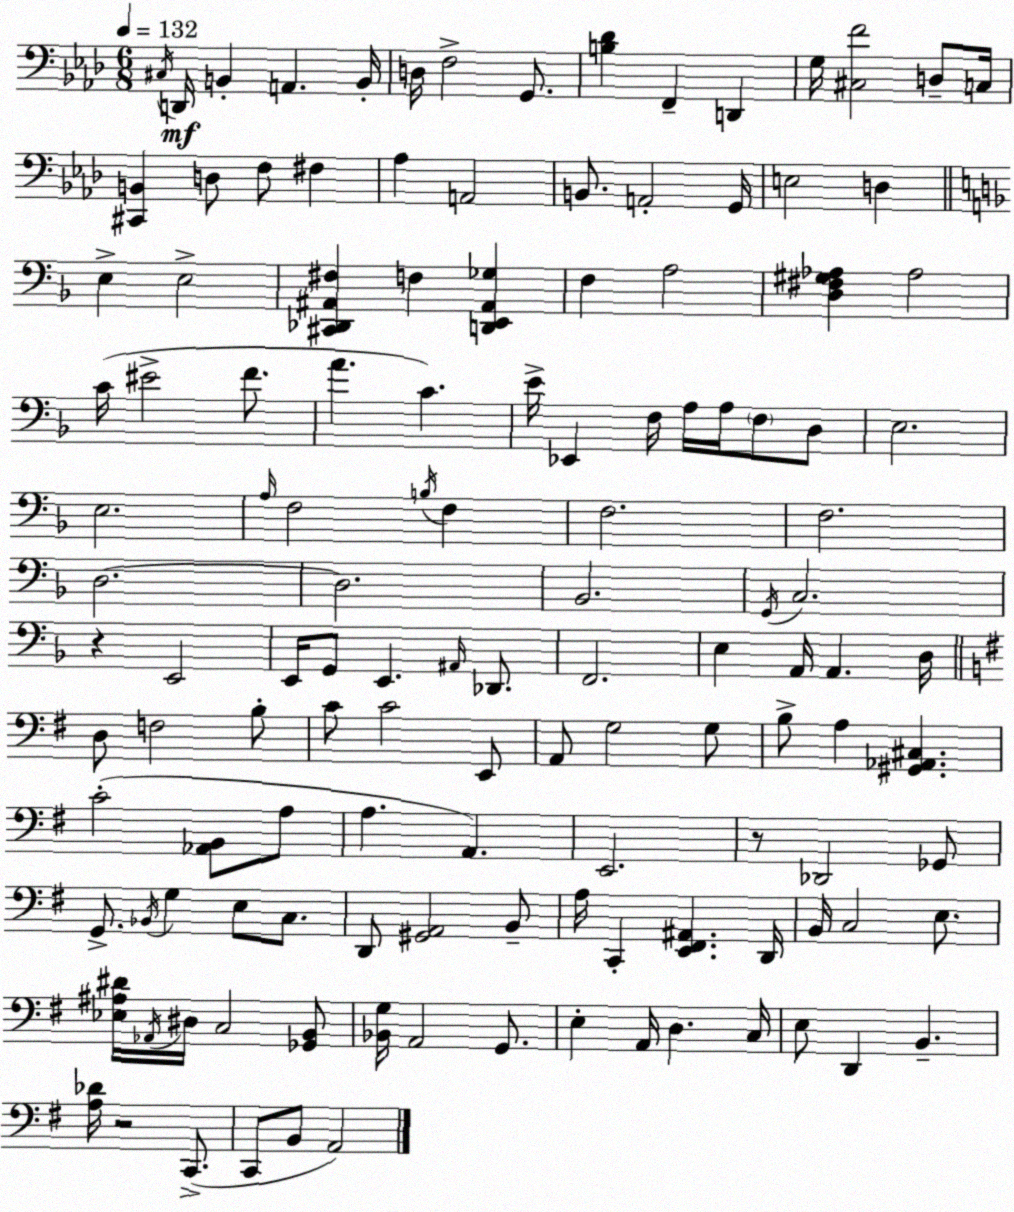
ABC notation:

X:1
T:
M:6/8
L:1/8
Q:1/4=132
K:Fm clef=bass
{/^C,/2} !mf!=D,,/2 .=B,,2 =A,,3 .=B,,/2 | =D,/2 !accent!F,4 G,,3/2 | [=B,D]2 !tenuto!F,,2 =D,,2 | G,/2 [^C,F]4 !tenuto!=D, =C,/2 |
[^C,,=B,,]2 =D, F, ^F,2 | A,2 =A,,4 | =B,,3/2 .=A,,4 G,,/2 | =E,4 =D,2 ||
K:F clef=bass
!accent!E,2 !accent!E,4 | [^C,,_D,,^A,,^F,]2 =F,2 [=D,,E,,^A,,_G,]2 | F,2 A,4 | [D,^F,^G,_A,]2 _A,4 |
(C/2 !accent!^E4 F3/2 | A3 C3) | !accent!E/2 _E,,2 F,/2 A,/2 A,/2 F, D, | E,6 |
E,6 | {A,/2} F,4 {/=B,/2} F,2 | F,6 | F,6 |
D,6- | D,6 | B,,6 | {/G,,/2} C,6 |
z2 E,,4 | E,,/2 G,, E,,3 {^A,,/2} _D,,3/2 | F,,6 | E,2 A,,/2 A,,3 D,/2 ||
K:G clef=bass
D, =F,4 .B, | C C4 E,, | A,, G,4 G, | !accent!B, A,2 [^G,,_A,,^C,]3 |
(.C4 [_A,,B,,] =A, | A,3 A,,3) | E,,6 | z _D,,4 _G,, |
!accent!G,,3/2 {/_B,,/2} G,2 E, C,3/2 | D,, [^G,,A,,]4 !tenuto!B,, | A,/2 .C,,2 [E,,F,,^A,,]3 D,,/2 | B,,/2 C,4 E,3/2 |
[_E,^A,^D]/2 {/_A,,/2} ^D,/2 C,4 [_G,,B,,] | [_B,,G,]/2 A,,4 G,,3/2 | .E,2 A,,/2 D,3 C,/2 | E, D,,2 !tenuto!B,,3 |
[A,_D]/2 z4 (!accent!C,,3/2 | C,, B,, A,,4) |]